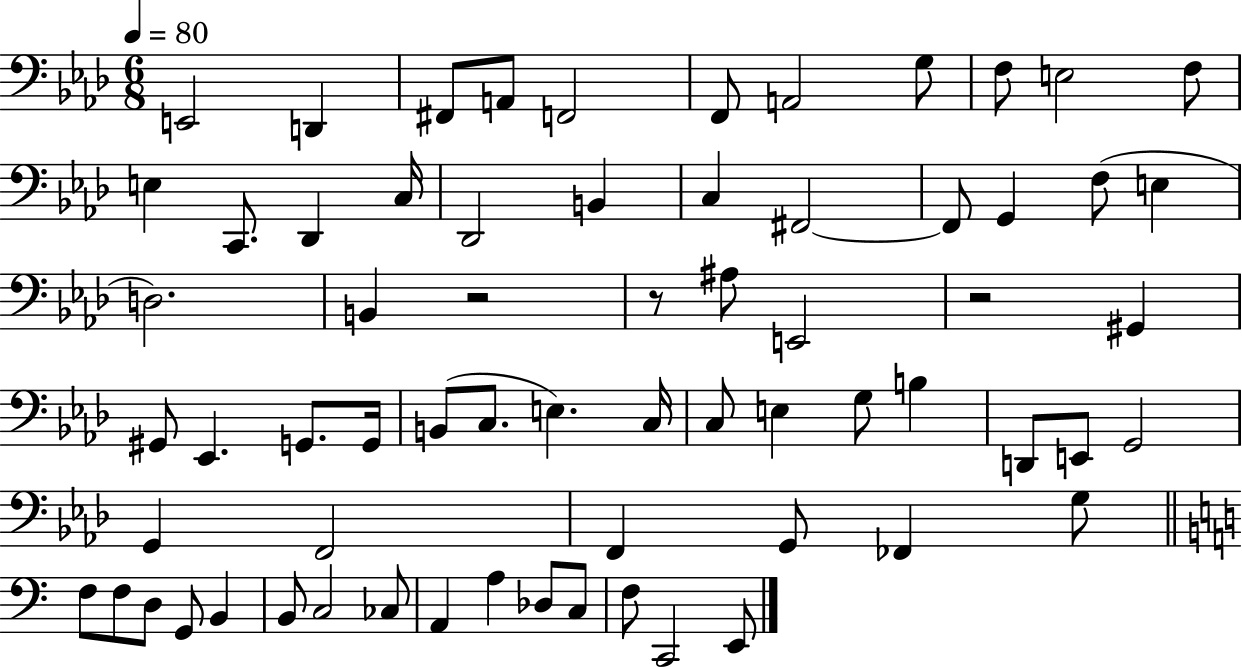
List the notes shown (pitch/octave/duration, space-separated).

E2/h D2/q F#2/e A2/e F2/h F2/e A2/h G3/e F3/e E3/h F3/e E3/q C2/e. Db2/q C3/s Db2/h B2/q C3/q F#2/h F#2/e G2/q F3/e E3/q D3/h. B2/q R/h R/e A#3/e E2/h R/h G#2/q G#2/e Eb2/q. G2/e. G2/s B2/e C3/e. E3/q. C3/s C3/e E3/q G3/e B3/q D2/e E2/e G2/h G2/q F2/h F2/q G2/e Fb2/q G3/e F3/e F3/e D3/e G2/e B2/q B2/e C3/h Cb3/e A2/q A3/q Db3/e C3/e F3/e C2/h E2/e